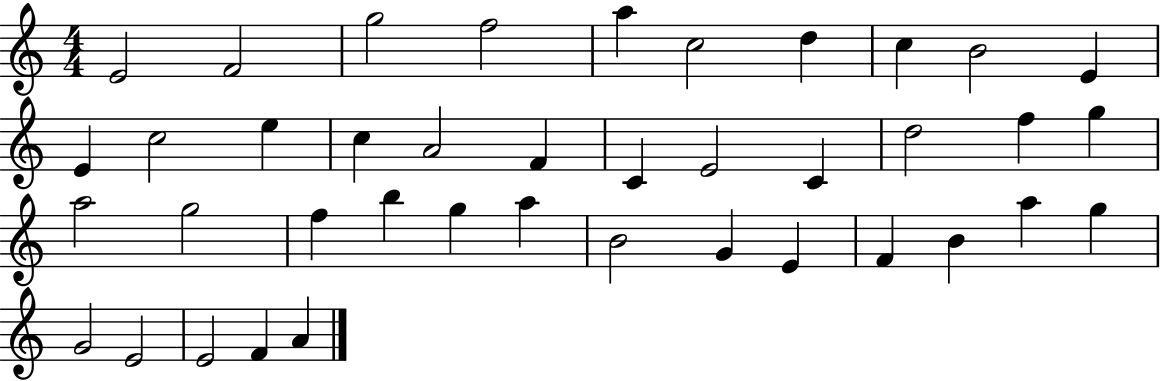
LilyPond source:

{
  \clef treble
  \numericTimeSignature
  \time 4/4
  \key c \major
  e'2 f'2 | g''2 f''2 | a''4 c''2 d''4 | c''4 b'2 e'4 | \break e'4 c''2 e''4 | c''4 a'2 f'4 | c'4 e'2 c'4 | d''2 f''4 g''4 | \break a''2 g''2 | f''4 b''4 g''4 a''4 | b'2 g'4 e'4 | f'4 b'4 a''4 g''4 | \break g'2 e'2 | e'2 f'4 a'4 | \bar "|."
}